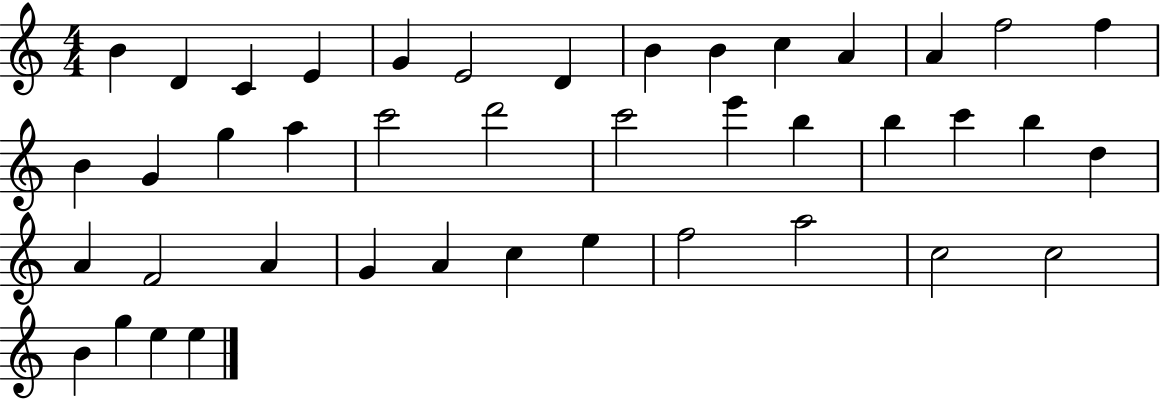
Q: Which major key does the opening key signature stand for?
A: C major